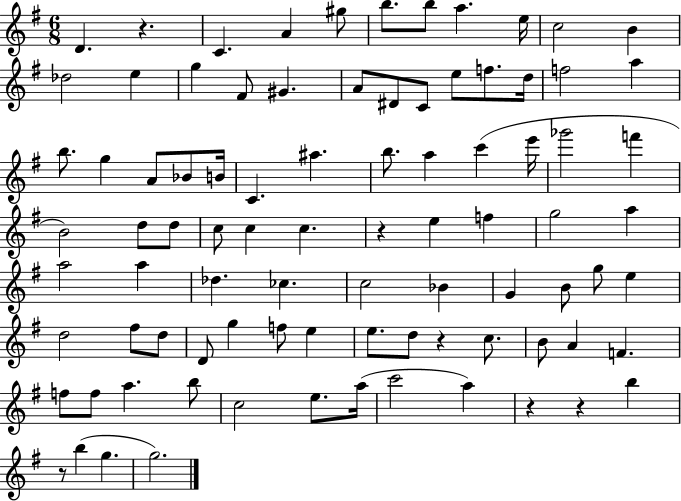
{
  \clef treble
  \numericTimeSignature
  \time 6/8
  \key g \major
  d'4. r4. | c'4. a'4 gis''8 | b''8. b''8 a''4. e''16 | c''2 b'4 | \break des''2 e''4 | g''4 fis'8 gis'4. | a'8 dis'8 c'8 e''8 f''8. d''16 | f''2 a''4 | \break b''8. g''4 a'8 bes'8 b'16 | c'4. ais''4. | b''8. a''4 c'''4( e'''16 | ges'''2 f'''4 | \break b'2) d''8 d''8 | c''8 c''4 c''4. | r4 e''4 f''4 | g''2 a''4 | \break a''2 a''4 | des''4. ces''4. | c''2 bes'4 | g'4 b'8 g''8 e''4 | \break d''2 fis''8 d''8 | d'8 g''4 f''8 e''4 | e''8. d''8 r4 c''8. | b'8 a'4 f'4. | \break f''8 f''8 a''4. b''8 | c''2 e''8. a''16( | c'''2 a''4) | r4 r4 b''4 | \break r8 b''4( g''4. | g''2.) | \bar "|."
}